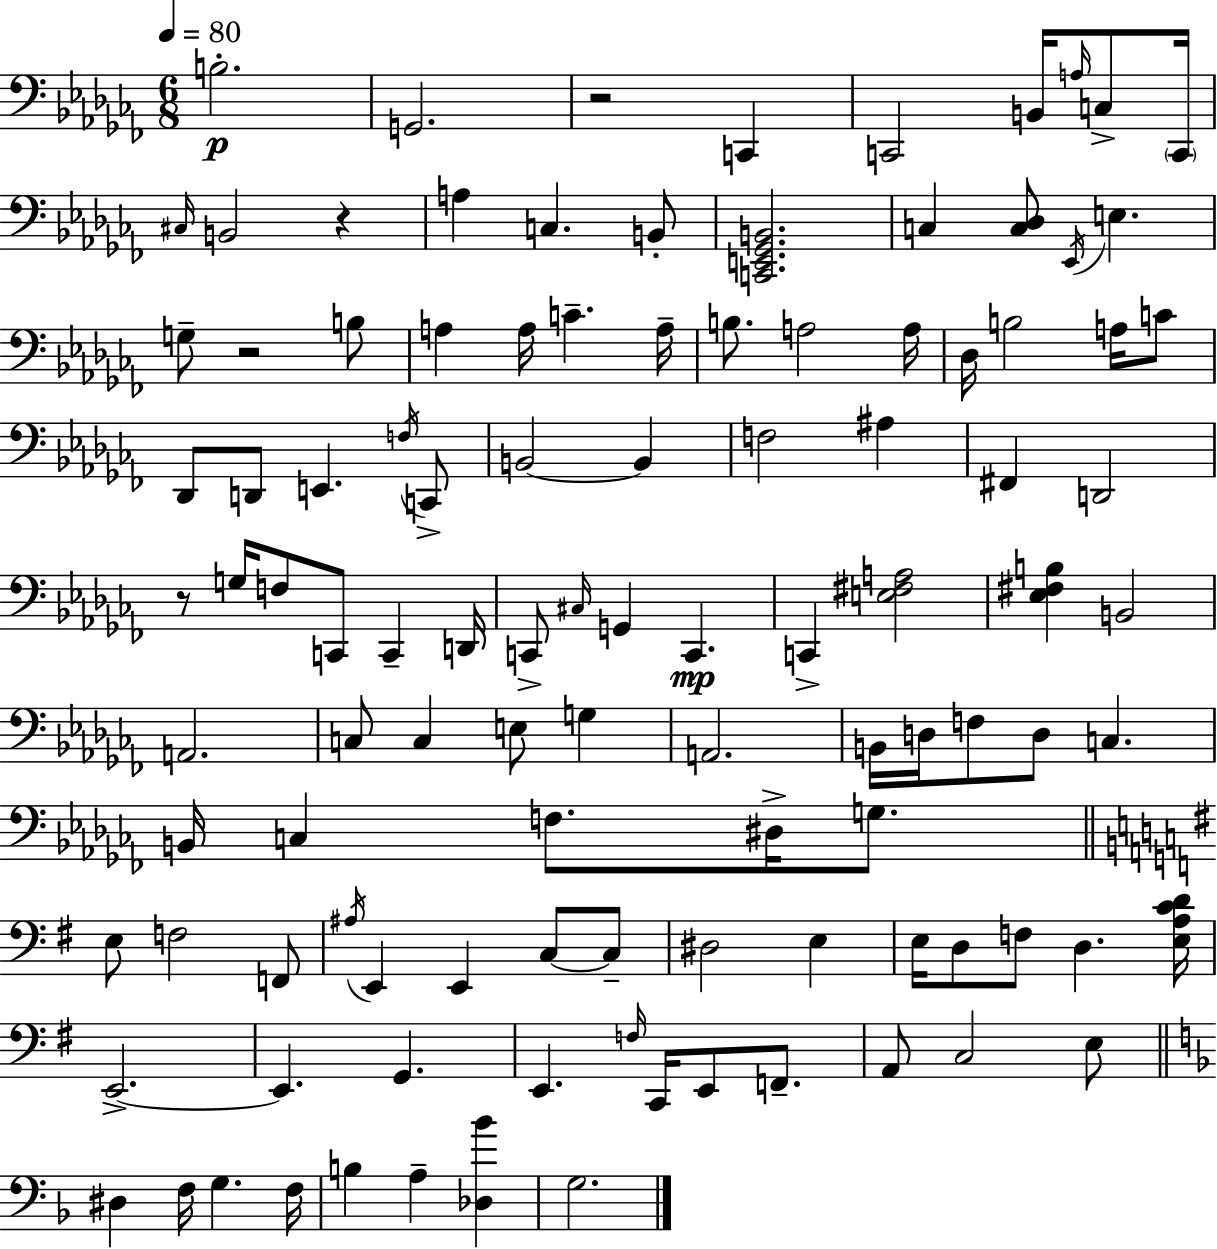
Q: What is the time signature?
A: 6/8